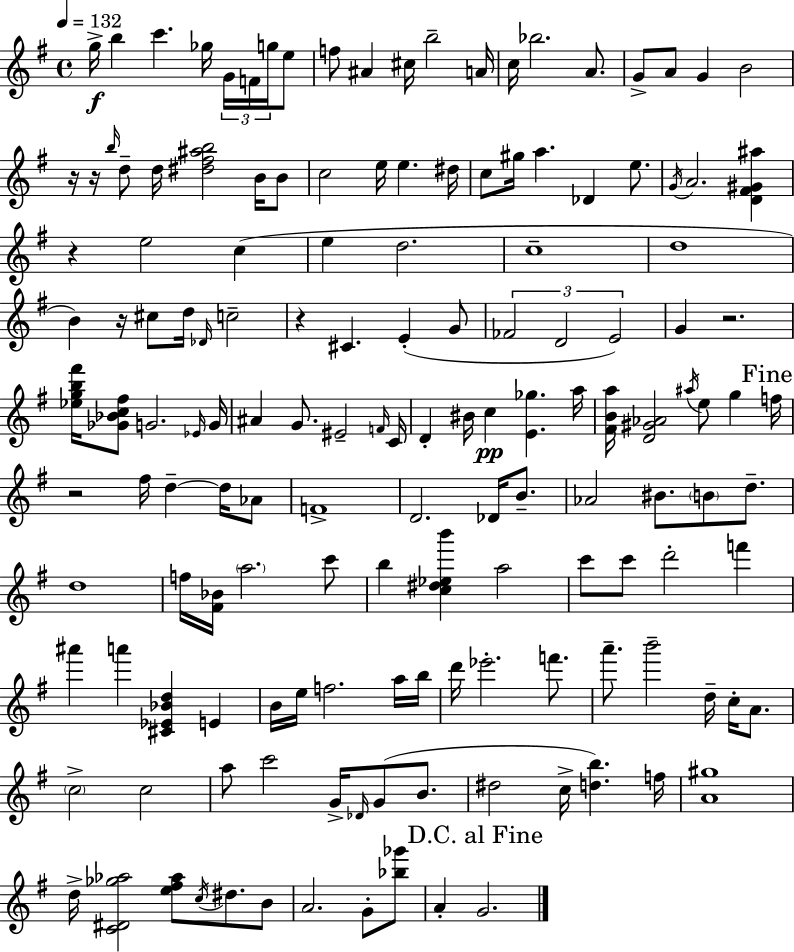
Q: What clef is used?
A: treble